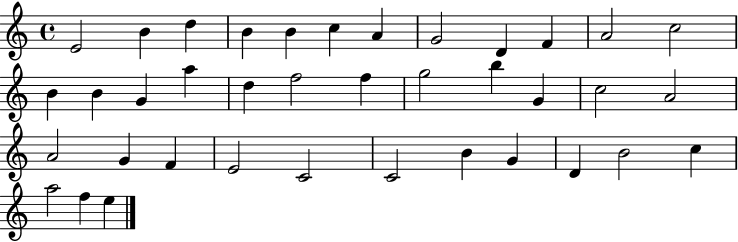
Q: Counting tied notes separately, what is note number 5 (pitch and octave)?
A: B4